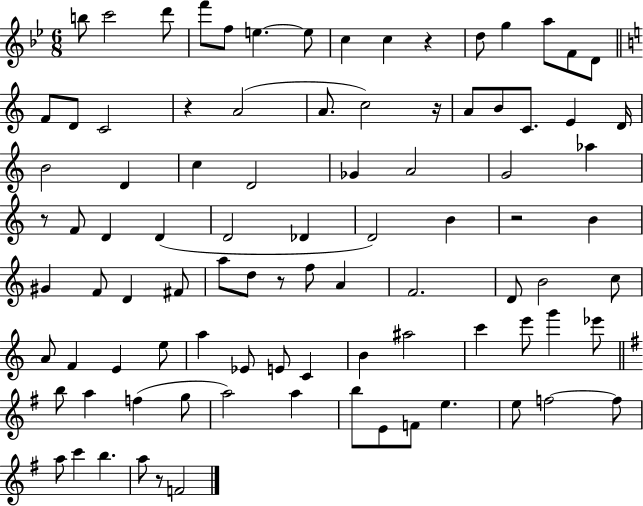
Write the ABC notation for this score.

X:1
T:
M:6/8
L:1/8
K:Bb
=b c'4 d' | f' f =e3- =e | c2 c2 z2 | d g2 a F D ||
K:C
F D C4 | z2 (A4 | A3/2 c4) z/2 | A B C3/2 E2 D/2 |
B4 D2 | c2 D4 | _G2 A4 | G4 _a2 |
z F D2 (D2 | D4 _D2 | D4) B2 | z4 B2 |
^G2 F D2 ^F | a d z f A2 | F6 | D B4 c |
A F2 E2 e | a2 _E =E C2 | B2 ^a4 | c'2 e' g'2 _e' ||
K:Em
b a2 (=f2 g | a4) a2 | b E =F e3 | e =f4- =f |
a c'2 b3 | a z =F4 |]